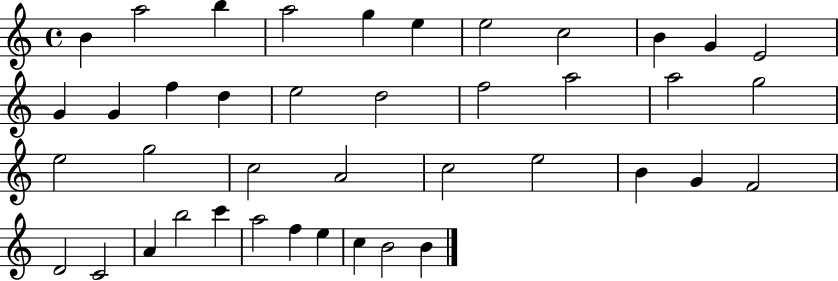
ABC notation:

X:1
T:
M:C
L:1/8
K:C
B2 a4 b2 | a4 g2 e2 | e4 c4 | B2 G2 E4 |
G2 G2 f2 d2 | e4 d4 | f4 a4 | a4 g4 |
e4 g4 | c4 A4 | c4 e4 | B2 G2 F4 |
D4 C4 | A2 b4 c'2 | a4 f2 e2 | c2 B4 B2 |]